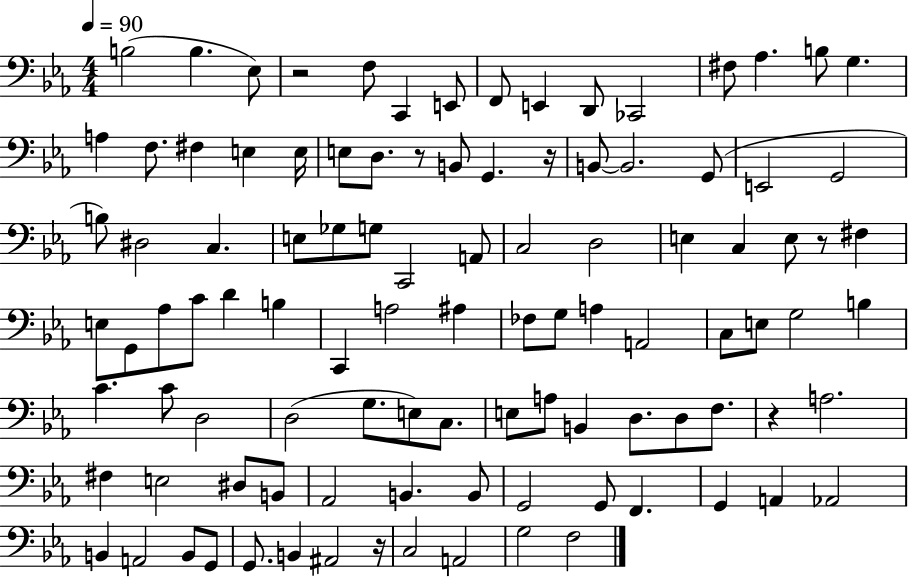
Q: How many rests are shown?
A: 6